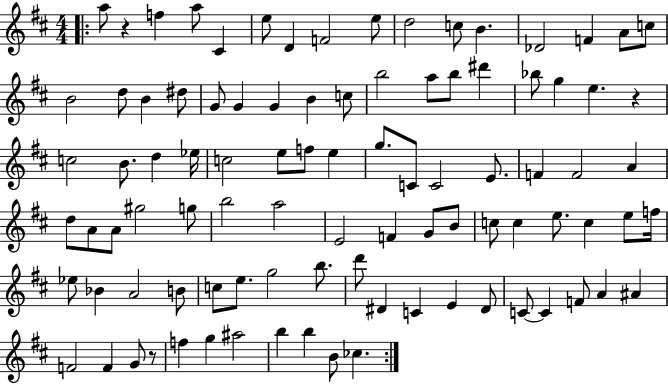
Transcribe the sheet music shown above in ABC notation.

X:1
T:
M:4/4
L:1/8
K:D
|: a z2 =f2 a C2 | e D2 =F4 e | d4 =c B3 | _D4 =F2 A =c |
B4 d B2 ^d | G G2 G2 B2 =c | b4 a b ^d'2 | _b g2 e3 z2 |
=c4 B3/2 d2 _e/2 | =c4 e =f e2 | g3/2 =C =C4 E3/2 | =F2 =F4 A2 |
d A A ^g4 =g | b4 a4 | E4 =F2 G B | =c =c2 e3/2 =c2 e =f/2 |
_e _B2 A4 =B | =c e3/2 g4 b3/2 | d' ^D2 =C2 E2 ^D | =C- =C2 =F A2 ^A2 |
=F4 =F2 G z | =f2 g2 ^a4 | b2 b2 B _c3 :|